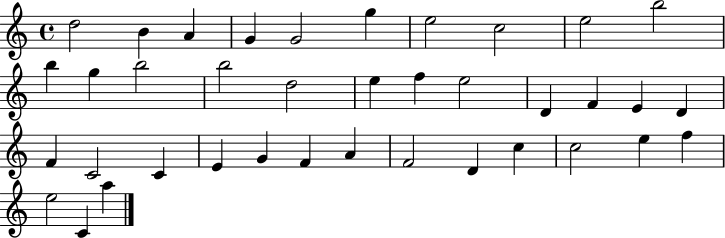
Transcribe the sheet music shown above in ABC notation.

X:1
T:
M:C
L:1/8
K:C
d4 B2 A2 | G2 G4 g2 | e4 c4 | e4 b4 |
b2 g2 b4 | b4 d4 | e2 f2 e4 | D2 F2 E2 D2 |
F2 C4 C2 | E2 G2 F2 A2 | F4 D2 c2 | c4 e2 f2 |
e4 C2 a2 |]